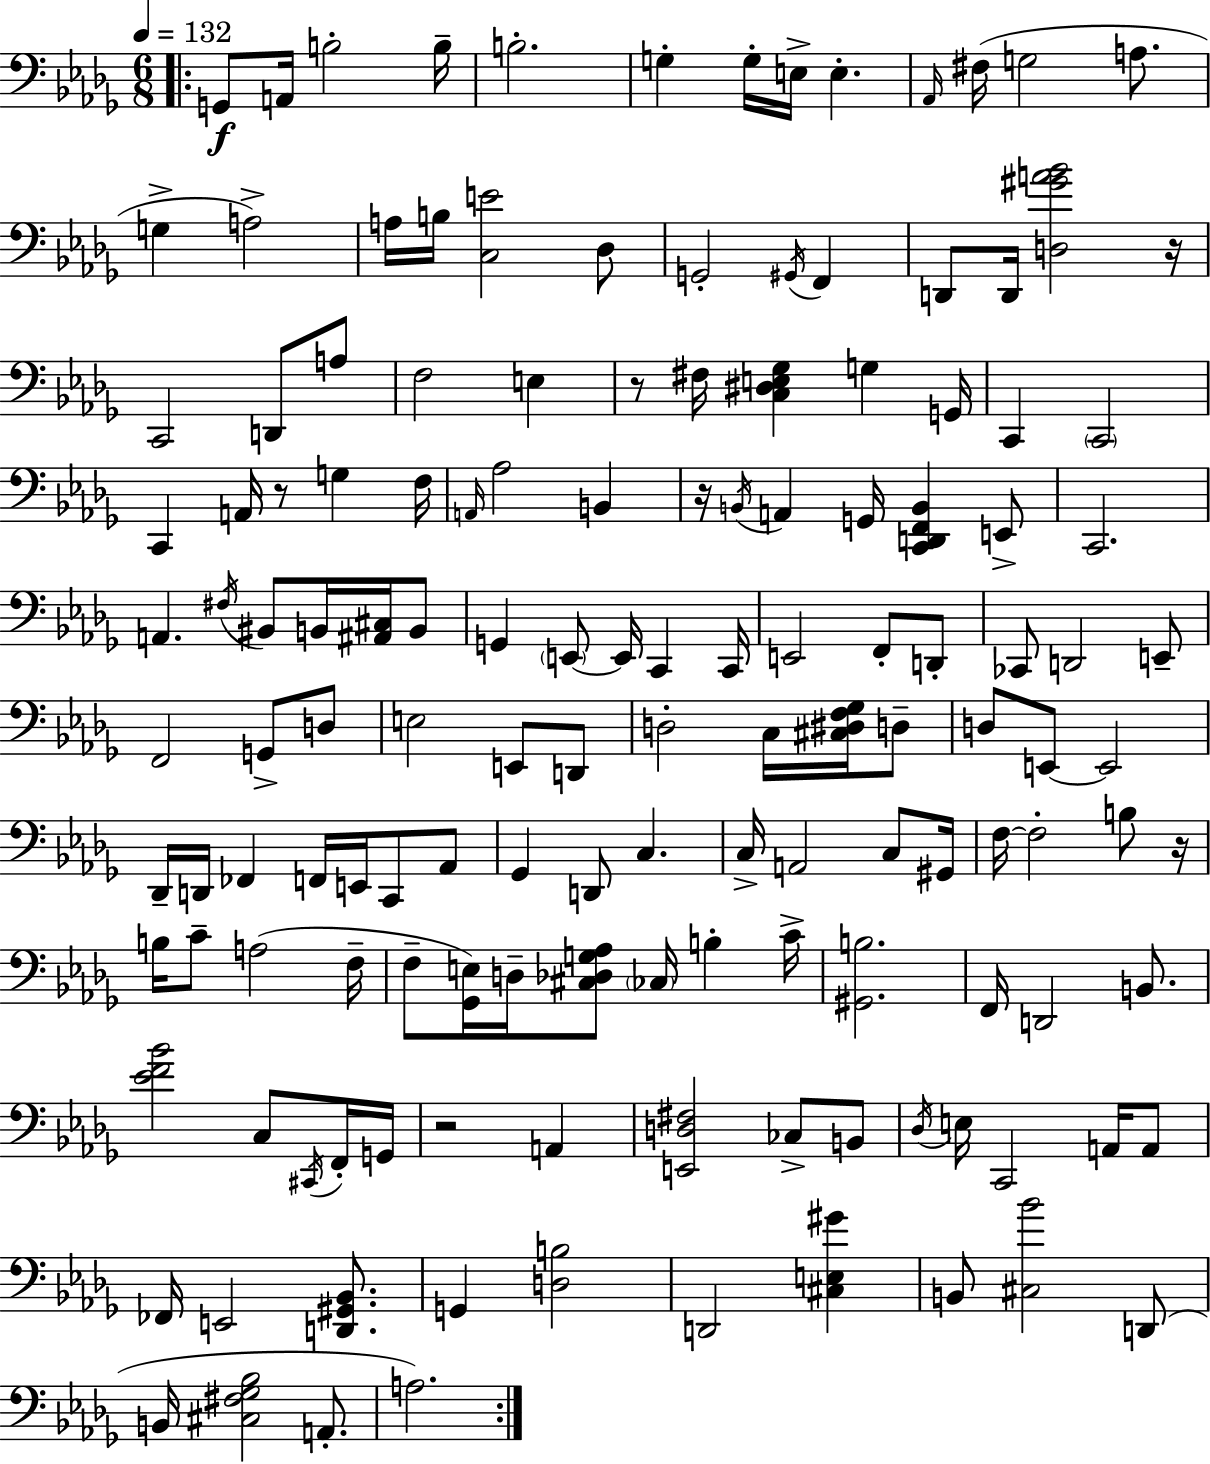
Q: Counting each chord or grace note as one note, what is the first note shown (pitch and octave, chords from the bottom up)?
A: G2